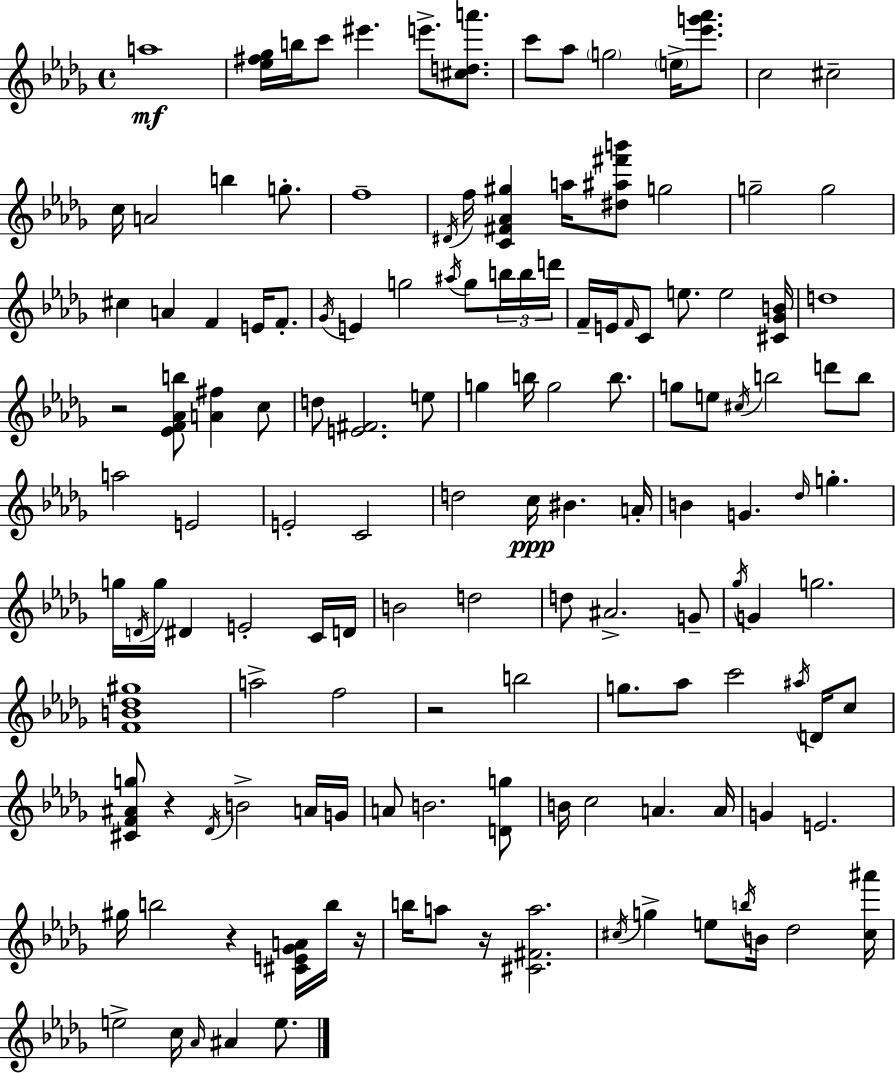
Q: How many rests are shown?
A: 6